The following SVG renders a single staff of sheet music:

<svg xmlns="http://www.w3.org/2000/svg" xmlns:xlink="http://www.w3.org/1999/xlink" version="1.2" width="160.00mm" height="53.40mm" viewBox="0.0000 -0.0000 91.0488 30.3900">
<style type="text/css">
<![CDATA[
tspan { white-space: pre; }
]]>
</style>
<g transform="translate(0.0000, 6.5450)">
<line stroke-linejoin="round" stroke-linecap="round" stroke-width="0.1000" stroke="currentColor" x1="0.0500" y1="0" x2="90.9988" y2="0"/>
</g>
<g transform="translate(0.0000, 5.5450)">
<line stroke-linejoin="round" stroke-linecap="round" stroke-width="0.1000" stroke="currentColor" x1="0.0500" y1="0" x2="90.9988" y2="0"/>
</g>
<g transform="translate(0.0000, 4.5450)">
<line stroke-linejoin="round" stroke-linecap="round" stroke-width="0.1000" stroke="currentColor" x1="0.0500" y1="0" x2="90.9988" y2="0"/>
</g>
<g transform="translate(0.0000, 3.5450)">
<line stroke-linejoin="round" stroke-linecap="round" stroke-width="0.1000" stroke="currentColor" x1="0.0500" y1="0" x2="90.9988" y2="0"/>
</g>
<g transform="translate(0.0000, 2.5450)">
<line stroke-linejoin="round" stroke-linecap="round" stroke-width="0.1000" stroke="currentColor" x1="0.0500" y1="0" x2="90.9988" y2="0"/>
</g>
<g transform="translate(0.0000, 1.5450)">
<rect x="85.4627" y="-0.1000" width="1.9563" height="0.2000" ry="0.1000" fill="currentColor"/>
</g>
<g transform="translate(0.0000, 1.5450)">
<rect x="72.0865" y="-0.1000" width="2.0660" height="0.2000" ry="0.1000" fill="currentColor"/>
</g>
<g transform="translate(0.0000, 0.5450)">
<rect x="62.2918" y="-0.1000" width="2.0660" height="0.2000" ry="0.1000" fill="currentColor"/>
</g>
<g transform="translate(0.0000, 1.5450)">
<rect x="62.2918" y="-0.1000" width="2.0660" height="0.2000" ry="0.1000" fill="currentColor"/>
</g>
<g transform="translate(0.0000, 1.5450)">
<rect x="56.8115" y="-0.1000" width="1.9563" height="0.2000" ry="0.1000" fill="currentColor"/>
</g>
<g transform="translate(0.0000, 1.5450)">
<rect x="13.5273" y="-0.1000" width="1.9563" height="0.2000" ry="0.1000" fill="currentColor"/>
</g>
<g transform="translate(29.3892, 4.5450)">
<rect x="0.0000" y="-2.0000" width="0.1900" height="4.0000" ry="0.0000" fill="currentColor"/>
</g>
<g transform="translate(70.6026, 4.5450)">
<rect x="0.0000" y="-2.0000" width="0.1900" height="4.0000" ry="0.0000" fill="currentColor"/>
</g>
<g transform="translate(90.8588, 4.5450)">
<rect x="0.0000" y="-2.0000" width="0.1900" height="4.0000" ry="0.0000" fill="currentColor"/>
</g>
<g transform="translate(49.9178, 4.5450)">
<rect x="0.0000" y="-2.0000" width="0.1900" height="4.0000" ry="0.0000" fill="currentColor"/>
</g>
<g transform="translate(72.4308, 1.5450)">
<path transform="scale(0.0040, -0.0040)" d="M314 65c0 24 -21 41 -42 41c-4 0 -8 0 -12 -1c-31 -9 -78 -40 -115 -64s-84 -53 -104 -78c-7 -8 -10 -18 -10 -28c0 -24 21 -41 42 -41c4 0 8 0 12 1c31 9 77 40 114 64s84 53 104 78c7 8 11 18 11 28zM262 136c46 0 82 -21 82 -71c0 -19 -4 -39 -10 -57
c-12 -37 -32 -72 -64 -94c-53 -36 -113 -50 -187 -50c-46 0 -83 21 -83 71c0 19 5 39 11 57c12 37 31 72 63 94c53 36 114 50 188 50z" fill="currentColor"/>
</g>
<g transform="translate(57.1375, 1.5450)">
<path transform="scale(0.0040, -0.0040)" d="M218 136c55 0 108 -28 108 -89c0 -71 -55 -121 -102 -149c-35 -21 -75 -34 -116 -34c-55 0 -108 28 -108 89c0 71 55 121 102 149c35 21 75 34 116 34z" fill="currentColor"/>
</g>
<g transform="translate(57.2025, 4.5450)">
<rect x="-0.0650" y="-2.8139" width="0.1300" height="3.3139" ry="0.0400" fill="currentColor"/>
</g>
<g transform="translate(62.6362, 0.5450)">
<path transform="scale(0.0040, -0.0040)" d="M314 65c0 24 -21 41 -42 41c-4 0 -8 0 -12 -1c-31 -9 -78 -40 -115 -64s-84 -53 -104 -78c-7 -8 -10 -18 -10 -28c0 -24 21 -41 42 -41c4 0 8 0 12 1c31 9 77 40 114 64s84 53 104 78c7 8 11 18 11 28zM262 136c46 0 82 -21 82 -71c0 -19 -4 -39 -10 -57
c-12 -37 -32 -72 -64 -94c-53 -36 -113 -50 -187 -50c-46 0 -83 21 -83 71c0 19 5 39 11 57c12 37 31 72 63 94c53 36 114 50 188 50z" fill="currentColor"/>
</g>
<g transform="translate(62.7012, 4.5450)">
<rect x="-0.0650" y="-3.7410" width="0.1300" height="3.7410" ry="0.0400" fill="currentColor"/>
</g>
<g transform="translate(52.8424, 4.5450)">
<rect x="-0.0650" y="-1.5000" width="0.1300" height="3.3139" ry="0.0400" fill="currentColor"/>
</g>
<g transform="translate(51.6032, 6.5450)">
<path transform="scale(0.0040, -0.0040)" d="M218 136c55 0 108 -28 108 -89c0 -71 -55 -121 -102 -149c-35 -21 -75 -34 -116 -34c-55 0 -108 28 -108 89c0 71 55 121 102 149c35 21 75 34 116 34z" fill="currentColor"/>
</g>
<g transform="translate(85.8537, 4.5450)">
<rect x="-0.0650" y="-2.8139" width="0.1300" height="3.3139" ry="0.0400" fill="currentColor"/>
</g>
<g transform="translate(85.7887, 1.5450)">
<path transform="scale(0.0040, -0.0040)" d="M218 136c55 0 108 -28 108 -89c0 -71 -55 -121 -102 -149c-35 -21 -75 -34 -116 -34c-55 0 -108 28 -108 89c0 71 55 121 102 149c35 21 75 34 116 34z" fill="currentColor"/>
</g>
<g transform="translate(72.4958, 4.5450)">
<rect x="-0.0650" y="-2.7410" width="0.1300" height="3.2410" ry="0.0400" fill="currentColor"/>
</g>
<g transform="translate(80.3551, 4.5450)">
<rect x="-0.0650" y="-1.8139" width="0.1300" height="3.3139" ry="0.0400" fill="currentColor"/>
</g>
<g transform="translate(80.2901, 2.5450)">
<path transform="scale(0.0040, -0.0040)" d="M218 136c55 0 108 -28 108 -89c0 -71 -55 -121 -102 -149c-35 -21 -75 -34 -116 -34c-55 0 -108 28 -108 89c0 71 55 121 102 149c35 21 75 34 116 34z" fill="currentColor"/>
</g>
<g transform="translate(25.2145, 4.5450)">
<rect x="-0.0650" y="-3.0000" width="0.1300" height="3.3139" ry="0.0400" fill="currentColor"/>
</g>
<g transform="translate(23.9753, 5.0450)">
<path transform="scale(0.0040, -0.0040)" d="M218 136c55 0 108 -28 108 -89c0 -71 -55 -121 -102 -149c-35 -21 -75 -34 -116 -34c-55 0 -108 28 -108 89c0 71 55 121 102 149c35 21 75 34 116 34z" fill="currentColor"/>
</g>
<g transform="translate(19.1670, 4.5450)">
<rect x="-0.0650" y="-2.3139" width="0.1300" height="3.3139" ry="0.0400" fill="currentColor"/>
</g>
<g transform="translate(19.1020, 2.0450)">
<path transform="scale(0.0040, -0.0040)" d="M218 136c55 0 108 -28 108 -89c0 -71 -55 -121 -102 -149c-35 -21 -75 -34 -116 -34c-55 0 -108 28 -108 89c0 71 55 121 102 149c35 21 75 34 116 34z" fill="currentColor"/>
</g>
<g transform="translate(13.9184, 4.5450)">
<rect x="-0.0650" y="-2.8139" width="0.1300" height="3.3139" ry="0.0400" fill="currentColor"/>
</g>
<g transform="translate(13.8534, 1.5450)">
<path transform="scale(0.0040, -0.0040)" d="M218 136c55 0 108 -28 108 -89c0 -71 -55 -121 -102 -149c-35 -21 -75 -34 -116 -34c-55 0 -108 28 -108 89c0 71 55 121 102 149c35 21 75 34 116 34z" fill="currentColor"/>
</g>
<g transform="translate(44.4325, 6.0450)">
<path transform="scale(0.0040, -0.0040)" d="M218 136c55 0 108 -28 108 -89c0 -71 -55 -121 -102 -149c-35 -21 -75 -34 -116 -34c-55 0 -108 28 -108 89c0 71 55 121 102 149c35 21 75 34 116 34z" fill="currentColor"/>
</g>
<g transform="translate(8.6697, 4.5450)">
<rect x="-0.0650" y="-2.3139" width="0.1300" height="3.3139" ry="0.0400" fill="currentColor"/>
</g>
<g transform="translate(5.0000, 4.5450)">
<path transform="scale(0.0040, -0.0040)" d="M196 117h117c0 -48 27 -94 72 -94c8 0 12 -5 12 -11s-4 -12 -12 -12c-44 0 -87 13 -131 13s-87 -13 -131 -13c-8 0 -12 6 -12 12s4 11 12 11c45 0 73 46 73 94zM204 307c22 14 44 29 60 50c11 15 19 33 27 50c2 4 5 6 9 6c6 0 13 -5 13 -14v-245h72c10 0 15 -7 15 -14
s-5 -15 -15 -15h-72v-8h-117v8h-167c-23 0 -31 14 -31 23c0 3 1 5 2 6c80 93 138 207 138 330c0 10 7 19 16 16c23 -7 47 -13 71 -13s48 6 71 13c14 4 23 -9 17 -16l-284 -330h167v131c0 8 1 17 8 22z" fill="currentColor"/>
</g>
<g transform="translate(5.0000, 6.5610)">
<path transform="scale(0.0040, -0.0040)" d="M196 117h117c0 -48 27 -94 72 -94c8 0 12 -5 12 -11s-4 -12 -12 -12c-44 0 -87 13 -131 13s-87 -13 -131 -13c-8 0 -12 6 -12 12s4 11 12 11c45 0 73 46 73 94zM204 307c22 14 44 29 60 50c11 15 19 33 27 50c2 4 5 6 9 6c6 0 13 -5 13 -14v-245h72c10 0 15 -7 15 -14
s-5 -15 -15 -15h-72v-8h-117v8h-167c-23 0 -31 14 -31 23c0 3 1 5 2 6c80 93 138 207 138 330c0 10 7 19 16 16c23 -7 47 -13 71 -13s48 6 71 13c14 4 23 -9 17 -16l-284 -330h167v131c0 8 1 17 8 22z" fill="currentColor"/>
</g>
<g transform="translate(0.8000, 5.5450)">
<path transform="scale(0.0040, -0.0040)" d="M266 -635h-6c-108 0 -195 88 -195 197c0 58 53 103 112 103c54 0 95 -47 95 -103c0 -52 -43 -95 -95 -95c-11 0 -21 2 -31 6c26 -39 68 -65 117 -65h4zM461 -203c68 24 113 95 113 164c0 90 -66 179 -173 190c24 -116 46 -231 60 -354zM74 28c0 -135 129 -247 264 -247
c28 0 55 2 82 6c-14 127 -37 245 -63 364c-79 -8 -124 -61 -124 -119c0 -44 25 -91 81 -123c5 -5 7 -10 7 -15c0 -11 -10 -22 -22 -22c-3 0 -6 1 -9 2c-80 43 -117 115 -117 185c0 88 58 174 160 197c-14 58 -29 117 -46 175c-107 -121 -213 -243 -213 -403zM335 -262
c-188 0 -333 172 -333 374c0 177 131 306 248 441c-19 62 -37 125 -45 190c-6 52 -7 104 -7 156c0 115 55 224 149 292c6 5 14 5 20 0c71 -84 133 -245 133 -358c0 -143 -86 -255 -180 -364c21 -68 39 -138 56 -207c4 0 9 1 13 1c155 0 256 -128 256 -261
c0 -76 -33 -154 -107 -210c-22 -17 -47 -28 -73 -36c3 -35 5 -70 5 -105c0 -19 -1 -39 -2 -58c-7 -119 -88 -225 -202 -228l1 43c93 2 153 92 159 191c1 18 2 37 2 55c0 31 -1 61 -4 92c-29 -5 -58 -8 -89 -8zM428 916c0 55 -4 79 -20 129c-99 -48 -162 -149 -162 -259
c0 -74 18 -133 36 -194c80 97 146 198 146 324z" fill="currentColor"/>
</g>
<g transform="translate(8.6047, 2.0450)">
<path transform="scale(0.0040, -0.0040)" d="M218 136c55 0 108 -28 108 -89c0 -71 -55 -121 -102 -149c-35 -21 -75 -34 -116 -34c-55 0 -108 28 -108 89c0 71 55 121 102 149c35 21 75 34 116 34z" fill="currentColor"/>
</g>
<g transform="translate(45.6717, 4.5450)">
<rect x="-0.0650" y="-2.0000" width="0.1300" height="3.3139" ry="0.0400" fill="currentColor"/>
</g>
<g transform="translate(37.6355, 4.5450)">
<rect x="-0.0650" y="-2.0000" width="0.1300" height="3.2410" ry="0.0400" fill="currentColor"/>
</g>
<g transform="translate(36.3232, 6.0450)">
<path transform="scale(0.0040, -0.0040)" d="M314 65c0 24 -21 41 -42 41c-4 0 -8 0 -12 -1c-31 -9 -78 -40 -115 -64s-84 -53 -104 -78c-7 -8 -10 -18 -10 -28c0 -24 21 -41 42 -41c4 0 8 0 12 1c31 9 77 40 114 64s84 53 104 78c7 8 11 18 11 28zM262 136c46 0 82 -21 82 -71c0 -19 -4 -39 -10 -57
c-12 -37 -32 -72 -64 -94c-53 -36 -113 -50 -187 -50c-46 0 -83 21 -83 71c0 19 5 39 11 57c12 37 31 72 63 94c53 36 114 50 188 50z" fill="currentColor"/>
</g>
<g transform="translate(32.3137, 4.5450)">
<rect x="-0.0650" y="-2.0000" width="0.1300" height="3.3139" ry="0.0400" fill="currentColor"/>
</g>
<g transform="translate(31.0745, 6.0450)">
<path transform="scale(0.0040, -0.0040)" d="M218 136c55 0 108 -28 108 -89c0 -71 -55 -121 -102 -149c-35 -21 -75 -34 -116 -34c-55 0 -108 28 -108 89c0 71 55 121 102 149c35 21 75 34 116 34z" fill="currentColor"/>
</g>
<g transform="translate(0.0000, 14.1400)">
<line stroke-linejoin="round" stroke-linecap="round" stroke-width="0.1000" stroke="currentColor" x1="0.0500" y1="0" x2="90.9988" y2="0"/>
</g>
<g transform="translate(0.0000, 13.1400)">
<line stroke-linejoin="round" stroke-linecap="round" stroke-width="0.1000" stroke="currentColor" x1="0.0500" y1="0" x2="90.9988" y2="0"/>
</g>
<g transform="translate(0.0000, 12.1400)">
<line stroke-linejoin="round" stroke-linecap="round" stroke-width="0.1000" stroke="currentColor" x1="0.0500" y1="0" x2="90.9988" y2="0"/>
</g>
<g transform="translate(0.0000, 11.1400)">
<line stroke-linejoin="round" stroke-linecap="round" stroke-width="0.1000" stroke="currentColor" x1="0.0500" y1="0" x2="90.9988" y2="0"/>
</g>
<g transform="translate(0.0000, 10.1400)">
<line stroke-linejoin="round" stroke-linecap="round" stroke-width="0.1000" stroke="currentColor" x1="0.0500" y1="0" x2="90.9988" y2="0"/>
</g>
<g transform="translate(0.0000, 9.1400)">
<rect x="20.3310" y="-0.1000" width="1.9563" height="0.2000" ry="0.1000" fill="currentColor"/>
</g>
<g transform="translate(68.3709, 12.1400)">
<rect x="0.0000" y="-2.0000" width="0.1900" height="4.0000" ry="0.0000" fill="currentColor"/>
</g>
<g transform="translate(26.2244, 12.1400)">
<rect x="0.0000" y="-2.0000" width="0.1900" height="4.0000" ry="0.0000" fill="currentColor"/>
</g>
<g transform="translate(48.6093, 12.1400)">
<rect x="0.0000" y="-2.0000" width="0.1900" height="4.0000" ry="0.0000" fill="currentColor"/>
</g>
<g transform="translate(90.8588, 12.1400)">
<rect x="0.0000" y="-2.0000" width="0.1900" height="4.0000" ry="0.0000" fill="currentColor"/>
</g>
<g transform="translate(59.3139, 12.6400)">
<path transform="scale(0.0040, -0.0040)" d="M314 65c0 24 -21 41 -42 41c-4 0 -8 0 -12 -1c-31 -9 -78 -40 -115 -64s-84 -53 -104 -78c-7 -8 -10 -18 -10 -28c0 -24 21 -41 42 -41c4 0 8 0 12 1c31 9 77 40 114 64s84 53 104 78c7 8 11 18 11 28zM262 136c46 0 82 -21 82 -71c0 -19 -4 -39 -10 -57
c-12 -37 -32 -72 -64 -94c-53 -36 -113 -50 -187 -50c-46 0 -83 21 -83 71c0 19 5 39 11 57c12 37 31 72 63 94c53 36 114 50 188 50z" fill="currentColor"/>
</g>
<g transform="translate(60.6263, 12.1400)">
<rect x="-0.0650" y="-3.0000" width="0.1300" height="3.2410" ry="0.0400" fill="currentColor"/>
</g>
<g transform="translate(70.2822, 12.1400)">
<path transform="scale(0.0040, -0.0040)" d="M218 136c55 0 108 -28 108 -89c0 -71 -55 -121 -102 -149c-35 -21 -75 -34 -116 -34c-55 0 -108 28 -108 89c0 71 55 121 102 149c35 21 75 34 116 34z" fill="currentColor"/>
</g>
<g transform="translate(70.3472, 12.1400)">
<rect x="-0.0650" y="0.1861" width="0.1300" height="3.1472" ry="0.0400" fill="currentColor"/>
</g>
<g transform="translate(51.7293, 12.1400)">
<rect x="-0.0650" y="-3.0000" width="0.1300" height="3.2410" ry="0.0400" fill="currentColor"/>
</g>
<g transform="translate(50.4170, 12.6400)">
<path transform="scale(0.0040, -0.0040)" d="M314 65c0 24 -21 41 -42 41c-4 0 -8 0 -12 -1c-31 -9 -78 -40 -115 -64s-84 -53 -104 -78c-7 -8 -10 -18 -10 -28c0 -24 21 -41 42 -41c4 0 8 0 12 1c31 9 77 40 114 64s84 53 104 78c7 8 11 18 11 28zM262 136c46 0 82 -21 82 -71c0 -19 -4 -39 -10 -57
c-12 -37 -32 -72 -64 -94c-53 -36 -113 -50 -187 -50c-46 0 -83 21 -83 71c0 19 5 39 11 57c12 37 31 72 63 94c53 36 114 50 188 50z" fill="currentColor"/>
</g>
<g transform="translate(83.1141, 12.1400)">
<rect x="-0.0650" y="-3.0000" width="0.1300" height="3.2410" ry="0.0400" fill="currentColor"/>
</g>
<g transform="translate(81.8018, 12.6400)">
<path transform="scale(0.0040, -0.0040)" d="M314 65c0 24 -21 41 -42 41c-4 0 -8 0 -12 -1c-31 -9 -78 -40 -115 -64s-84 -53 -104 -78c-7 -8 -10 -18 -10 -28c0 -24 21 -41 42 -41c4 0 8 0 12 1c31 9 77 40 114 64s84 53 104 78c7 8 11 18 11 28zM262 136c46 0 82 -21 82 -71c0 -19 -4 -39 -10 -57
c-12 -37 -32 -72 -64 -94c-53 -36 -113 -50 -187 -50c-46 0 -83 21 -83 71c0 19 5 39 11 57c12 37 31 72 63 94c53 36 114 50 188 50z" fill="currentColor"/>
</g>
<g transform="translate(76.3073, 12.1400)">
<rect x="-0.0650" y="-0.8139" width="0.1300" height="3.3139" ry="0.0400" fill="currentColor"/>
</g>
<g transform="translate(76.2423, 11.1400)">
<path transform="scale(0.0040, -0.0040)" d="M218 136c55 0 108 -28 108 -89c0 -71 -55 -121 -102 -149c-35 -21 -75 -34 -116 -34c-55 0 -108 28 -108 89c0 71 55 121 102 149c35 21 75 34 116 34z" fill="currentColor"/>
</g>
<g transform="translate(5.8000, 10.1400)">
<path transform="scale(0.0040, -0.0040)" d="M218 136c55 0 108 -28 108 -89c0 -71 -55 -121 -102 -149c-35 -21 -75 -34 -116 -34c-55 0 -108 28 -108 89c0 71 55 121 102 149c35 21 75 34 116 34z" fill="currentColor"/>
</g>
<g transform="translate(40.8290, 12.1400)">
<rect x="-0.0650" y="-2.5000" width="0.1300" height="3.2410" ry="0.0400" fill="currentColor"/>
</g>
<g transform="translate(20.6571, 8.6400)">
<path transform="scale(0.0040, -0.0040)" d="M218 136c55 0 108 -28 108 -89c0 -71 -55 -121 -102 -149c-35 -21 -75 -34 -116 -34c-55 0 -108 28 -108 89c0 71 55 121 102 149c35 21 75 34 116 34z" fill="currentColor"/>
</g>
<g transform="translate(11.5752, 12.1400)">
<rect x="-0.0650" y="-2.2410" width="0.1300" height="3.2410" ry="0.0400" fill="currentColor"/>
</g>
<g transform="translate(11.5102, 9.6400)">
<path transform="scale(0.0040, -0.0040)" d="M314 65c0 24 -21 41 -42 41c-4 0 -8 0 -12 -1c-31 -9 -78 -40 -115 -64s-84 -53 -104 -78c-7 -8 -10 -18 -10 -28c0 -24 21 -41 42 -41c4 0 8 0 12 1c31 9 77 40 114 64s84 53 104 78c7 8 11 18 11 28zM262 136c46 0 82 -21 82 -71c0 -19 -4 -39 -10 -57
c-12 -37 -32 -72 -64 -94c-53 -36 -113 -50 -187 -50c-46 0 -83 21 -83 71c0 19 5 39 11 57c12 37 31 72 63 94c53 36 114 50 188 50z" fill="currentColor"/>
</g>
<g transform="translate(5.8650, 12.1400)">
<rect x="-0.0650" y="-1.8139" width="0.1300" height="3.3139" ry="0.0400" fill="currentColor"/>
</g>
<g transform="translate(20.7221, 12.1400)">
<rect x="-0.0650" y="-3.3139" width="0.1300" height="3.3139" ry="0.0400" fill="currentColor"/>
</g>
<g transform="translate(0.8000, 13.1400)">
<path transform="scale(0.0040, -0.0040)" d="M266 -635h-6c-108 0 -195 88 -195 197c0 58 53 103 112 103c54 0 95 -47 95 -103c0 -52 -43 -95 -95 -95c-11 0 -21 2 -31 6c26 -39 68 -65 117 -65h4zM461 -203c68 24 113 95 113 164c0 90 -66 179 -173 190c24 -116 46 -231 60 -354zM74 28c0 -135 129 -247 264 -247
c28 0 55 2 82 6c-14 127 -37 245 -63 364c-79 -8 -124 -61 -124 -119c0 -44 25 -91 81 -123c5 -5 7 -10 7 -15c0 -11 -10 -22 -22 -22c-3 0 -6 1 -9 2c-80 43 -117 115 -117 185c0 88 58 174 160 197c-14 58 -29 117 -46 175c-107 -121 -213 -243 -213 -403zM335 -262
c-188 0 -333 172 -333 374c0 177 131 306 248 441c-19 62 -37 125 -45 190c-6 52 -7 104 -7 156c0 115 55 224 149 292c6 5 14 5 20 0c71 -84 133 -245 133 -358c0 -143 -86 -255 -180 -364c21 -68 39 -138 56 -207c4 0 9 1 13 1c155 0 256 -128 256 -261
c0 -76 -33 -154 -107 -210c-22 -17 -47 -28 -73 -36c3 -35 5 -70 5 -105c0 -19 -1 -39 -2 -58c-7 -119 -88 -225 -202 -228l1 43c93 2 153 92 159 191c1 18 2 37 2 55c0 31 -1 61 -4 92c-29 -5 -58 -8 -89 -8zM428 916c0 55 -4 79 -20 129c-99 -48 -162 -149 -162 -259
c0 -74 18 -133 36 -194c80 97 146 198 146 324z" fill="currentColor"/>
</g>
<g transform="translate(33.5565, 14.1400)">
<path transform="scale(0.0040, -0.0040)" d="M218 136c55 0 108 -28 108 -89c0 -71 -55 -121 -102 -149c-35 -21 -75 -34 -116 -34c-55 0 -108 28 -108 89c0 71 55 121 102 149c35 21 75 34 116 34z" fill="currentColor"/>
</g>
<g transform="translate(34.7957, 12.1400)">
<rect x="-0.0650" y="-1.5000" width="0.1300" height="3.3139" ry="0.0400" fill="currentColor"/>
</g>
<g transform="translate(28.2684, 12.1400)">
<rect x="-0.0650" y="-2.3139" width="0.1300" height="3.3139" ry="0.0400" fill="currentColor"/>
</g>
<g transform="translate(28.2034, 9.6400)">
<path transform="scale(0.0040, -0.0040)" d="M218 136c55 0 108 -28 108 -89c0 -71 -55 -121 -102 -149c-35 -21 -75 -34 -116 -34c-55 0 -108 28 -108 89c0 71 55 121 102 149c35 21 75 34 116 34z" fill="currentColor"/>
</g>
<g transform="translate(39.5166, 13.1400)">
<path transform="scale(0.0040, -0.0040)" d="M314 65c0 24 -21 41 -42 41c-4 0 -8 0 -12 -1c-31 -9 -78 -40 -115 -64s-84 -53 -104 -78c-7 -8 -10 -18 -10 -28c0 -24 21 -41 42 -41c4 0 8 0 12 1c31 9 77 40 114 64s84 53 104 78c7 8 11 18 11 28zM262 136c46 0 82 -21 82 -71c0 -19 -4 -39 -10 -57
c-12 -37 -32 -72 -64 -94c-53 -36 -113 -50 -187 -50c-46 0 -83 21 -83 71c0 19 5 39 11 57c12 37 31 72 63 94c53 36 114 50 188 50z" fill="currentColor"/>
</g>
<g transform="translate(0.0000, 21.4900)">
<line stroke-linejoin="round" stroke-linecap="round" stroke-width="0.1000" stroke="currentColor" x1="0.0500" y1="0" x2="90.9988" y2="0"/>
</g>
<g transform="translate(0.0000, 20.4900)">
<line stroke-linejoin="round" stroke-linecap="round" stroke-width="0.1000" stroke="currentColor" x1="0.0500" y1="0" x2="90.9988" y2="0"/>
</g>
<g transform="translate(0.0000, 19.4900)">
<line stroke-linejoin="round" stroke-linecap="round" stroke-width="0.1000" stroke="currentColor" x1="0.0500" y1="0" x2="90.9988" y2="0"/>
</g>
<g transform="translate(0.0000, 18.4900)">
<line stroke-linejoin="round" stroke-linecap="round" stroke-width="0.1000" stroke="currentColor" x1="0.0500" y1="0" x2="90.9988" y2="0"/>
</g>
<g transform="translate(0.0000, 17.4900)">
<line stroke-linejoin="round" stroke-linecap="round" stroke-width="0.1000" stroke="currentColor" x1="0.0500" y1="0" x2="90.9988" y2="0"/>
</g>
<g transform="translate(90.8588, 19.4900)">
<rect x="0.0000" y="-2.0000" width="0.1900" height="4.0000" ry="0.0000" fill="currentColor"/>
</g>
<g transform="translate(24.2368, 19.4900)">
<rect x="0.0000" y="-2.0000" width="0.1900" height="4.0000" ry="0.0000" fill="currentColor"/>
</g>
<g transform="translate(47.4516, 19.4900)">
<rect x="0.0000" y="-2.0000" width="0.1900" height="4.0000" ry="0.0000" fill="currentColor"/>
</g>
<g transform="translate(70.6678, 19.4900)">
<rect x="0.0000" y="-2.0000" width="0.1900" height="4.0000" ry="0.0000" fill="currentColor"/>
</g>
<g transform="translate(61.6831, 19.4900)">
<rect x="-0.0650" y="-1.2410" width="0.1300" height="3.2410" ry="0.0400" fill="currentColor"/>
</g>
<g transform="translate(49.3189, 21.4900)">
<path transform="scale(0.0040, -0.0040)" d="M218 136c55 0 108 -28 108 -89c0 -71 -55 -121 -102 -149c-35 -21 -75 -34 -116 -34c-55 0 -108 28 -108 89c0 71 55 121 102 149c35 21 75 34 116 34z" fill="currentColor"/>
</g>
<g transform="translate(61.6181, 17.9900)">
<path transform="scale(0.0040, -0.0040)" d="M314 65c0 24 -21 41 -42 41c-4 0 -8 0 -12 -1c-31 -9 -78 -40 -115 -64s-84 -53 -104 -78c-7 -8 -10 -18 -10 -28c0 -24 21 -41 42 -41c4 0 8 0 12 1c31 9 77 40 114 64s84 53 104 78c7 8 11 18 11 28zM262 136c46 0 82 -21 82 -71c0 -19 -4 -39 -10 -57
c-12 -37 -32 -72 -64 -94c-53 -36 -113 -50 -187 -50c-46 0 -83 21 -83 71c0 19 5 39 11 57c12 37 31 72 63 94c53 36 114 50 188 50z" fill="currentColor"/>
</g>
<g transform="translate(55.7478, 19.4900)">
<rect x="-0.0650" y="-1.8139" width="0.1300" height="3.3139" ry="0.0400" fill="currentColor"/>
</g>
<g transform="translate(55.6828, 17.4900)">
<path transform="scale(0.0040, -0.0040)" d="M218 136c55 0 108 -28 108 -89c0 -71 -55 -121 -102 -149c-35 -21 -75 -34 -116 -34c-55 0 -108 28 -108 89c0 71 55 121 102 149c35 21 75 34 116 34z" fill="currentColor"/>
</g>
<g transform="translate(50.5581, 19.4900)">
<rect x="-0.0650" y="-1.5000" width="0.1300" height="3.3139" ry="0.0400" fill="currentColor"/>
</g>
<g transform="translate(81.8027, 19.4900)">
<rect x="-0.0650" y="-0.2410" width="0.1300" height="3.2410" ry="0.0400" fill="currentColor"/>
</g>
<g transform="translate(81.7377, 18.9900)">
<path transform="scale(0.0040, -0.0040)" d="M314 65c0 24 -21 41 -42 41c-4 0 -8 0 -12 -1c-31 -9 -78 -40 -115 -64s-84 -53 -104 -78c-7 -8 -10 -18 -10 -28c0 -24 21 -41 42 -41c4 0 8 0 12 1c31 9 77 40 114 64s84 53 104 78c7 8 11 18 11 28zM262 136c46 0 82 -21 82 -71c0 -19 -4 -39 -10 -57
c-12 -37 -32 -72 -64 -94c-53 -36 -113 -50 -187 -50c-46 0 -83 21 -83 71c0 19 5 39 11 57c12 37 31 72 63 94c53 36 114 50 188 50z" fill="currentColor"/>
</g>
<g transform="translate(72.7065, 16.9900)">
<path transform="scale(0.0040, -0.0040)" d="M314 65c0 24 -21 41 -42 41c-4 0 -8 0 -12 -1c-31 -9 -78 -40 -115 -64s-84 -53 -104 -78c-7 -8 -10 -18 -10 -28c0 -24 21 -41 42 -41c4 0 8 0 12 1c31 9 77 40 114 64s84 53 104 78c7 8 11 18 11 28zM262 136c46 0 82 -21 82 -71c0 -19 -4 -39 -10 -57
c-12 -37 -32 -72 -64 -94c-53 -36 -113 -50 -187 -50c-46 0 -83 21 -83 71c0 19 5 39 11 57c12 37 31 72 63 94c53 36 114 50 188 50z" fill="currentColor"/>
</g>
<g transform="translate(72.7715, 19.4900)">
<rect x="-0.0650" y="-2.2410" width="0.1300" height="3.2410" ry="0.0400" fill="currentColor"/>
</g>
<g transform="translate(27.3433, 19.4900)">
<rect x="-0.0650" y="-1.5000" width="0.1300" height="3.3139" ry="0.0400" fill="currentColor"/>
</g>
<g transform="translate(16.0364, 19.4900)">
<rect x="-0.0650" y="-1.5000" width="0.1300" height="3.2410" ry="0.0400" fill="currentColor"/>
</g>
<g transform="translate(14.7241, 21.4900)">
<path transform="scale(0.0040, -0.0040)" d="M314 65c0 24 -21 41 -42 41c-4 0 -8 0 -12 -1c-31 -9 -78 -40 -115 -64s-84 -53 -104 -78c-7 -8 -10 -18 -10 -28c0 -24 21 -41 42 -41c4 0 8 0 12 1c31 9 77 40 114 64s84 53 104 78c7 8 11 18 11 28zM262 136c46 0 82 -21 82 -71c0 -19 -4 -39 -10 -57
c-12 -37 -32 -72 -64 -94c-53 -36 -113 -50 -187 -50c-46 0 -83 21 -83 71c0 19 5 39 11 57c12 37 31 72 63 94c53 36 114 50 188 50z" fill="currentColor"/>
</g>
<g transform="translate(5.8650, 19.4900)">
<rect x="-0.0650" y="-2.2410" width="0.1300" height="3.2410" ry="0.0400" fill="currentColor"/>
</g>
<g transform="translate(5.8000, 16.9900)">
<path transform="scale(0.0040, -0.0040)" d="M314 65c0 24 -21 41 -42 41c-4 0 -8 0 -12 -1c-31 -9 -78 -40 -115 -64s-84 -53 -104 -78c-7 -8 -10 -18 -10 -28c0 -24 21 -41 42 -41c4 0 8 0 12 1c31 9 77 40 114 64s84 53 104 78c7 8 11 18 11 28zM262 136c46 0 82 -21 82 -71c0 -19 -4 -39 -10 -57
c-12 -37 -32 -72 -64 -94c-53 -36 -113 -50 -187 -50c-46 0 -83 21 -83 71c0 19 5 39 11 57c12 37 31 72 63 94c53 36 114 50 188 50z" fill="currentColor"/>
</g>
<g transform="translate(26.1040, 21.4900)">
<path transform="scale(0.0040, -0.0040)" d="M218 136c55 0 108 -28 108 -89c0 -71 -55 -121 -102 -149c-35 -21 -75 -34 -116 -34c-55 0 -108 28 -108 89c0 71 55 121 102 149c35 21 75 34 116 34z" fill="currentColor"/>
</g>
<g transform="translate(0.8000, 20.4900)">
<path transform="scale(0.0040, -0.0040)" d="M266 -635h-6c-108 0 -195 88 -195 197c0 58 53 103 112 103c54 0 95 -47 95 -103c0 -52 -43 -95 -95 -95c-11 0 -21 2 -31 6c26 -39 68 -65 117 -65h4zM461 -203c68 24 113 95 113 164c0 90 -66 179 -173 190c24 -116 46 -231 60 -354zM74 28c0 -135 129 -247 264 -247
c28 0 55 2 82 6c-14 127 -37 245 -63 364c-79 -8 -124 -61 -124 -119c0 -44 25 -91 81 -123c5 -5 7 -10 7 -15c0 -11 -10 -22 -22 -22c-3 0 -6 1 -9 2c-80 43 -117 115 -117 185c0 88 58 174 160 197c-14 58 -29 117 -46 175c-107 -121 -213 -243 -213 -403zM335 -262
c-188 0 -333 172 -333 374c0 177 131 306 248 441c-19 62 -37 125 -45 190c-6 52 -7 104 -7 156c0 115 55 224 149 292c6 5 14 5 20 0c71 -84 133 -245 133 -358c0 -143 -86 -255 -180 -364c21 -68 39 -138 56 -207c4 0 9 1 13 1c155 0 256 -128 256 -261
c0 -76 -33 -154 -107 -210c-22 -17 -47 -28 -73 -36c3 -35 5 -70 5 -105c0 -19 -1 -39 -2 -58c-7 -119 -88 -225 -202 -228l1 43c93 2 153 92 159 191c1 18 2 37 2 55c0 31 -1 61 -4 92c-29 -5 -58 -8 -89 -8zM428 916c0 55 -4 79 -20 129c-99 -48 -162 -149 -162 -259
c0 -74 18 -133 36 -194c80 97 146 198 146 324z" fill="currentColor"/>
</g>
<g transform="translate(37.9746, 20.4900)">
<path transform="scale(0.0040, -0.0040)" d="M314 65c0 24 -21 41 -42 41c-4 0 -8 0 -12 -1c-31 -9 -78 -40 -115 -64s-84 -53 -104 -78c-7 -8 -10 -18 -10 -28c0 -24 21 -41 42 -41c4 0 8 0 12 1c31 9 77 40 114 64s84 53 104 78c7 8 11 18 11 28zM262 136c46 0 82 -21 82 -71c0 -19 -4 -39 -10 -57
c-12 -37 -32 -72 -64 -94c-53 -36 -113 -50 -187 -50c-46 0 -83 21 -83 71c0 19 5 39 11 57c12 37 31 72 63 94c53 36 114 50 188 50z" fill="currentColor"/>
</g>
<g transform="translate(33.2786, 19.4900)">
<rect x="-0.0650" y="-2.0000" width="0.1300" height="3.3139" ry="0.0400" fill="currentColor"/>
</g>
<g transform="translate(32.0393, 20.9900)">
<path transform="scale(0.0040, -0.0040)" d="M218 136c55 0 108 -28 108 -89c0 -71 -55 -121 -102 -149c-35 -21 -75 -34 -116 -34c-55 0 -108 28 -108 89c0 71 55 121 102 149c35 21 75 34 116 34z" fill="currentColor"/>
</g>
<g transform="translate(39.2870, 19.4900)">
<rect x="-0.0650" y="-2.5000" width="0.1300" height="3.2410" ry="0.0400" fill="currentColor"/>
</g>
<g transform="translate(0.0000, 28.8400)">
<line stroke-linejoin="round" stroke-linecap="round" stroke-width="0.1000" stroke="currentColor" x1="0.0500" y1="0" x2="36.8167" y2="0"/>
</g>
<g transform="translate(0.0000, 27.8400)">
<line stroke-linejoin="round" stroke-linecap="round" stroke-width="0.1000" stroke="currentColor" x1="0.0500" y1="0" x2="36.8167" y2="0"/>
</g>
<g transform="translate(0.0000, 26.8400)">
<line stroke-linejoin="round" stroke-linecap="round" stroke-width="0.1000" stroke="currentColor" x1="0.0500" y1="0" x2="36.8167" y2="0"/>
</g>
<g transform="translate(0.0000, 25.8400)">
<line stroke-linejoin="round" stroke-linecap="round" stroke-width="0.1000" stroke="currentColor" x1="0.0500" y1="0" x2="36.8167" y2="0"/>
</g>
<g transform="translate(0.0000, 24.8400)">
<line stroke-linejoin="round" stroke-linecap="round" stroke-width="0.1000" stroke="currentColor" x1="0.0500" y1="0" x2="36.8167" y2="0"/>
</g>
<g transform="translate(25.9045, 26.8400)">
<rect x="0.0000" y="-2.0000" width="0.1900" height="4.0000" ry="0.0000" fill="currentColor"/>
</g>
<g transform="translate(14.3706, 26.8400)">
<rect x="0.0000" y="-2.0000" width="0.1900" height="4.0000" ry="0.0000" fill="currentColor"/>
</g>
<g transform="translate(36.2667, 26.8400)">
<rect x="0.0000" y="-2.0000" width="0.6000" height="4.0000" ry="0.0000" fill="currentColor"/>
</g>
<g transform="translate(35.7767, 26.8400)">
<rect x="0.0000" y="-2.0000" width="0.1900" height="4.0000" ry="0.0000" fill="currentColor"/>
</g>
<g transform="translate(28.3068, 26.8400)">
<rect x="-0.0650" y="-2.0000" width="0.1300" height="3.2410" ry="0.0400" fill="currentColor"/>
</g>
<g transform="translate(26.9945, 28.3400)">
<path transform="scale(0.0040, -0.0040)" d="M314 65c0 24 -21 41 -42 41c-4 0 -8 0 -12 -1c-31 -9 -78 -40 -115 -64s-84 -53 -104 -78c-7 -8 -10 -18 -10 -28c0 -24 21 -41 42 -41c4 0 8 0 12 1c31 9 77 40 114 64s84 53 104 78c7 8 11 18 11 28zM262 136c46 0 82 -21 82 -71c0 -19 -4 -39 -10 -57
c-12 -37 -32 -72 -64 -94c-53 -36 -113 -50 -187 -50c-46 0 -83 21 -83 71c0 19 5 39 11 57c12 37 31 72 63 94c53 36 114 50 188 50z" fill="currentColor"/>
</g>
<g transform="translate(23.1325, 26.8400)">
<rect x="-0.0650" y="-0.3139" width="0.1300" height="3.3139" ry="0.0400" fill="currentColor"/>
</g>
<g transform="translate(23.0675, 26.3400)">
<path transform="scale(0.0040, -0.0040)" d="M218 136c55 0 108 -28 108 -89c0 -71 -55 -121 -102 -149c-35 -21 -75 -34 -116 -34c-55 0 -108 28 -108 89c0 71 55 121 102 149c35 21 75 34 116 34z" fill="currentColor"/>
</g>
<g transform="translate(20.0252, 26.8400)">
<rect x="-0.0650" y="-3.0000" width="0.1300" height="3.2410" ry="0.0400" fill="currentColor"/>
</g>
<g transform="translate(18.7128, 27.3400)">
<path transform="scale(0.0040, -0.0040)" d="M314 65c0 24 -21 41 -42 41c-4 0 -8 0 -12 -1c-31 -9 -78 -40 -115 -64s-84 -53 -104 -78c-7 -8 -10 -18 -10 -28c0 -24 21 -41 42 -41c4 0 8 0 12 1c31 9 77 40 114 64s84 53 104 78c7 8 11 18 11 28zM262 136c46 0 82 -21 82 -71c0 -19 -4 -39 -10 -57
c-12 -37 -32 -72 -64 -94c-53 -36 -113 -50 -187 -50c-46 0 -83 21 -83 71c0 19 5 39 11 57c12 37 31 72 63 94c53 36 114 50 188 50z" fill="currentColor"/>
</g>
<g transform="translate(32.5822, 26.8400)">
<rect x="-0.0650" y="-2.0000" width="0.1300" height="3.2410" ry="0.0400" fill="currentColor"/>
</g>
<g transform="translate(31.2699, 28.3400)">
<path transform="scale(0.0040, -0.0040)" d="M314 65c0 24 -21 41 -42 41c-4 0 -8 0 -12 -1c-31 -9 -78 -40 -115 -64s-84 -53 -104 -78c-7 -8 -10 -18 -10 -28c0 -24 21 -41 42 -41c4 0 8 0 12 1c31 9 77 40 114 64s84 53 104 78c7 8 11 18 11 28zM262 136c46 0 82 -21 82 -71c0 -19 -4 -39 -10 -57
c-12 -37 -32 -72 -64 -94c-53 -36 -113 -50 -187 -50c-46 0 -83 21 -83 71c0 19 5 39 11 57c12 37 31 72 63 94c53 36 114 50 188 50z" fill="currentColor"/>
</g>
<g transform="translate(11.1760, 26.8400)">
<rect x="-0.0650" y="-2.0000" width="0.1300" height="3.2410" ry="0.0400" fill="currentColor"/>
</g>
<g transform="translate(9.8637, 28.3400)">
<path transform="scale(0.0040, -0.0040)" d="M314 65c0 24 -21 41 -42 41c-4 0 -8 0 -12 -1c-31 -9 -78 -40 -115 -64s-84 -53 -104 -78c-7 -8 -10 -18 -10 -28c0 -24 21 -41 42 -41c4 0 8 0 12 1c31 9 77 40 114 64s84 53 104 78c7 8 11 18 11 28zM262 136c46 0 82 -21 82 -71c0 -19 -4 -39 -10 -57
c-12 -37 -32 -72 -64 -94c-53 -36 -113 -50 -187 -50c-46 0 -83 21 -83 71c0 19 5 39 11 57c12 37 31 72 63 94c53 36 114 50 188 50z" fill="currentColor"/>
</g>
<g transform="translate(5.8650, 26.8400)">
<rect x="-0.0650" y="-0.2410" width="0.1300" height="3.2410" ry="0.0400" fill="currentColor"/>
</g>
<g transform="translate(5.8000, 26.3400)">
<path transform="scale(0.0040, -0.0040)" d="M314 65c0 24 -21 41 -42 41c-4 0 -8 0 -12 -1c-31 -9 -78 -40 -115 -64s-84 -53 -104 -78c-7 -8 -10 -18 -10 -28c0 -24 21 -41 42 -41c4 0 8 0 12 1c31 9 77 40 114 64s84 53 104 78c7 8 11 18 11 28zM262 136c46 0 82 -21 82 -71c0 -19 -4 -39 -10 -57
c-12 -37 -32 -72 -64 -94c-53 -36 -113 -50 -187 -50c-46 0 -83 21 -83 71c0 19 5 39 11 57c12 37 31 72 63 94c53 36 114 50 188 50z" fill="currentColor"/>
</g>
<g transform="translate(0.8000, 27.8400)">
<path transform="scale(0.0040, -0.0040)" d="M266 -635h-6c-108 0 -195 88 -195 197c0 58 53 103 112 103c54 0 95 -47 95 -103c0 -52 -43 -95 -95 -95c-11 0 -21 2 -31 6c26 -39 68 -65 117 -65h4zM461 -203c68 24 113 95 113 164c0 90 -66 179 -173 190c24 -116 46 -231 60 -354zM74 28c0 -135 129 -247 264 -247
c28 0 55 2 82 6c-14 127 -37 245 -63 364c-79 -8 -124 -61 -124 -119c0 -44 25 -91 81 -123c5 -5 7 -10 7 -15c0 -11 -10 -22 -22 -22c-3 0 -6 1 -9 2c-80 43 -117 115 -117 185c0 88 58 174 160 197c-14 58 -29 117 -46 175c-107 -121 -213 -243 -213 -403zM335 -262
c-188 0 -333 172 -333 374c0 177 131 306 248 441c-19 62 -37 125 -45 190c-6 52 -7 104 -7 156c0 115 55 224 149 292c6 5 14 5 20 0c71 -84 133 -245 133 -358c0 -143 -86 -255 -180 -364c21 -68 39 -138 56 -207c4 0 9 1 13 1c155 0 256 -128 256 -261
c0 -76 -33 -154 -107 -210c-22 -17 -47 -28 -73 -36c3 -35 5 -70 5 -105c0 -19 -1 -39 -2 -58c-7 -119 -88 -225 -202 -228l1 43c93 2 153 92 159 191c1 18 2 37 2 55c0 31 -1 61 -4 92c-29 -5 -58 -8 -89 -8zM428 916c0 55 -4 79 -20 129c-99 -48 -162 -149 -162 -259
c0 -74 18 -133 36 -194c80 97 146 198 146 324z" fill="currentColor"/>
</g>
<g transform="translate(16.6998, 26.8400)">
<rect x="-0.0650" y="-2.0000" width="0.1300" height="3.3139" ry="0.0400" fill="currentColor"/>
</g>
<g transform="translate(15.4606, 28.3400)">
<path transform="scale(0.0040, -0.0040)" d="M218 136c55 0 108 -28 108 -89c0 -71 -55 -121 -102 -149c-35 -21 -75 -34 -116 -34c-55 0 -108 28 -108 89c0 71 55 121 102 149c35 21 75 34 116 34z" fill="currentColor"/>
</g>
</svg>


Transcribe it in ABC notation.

X:1
T:
M:4/4
L:1/8
K:C
g2 a2 g2 A2 | F2 F4 F2 | E2 a2 c'4 | a4 f2 a2 |
f2 g4 b2 | g2 E2 G4 | A4 A4 | B2 d2 A4 |
g4 E4 | E2 F2 G4 | E2 f2 e4 | g4 c4 |
c4 F4 | F2 A4 c2 | F4 F4 |]